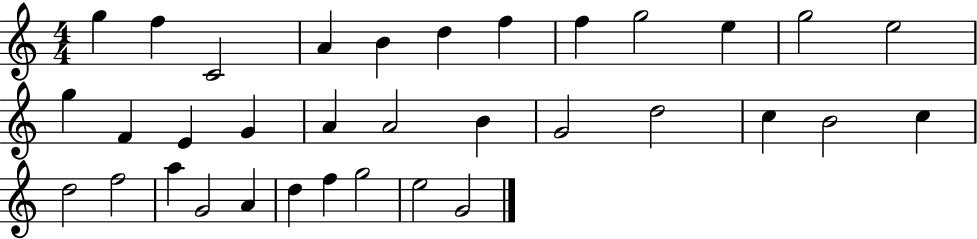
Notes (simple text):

G5/q F5/q C4/h A4/q B4/q D5/q F5/q F5/q G5/h E5/q G5/h E5/h G5/q F4/q E4/q G4/q A4/q A4/h B4/q G4/h D5/h C5/q B4/h C5/q D5/h F5/h A5/q G4/h A4/q D5/q F5/q G5/h E5/h G4/h